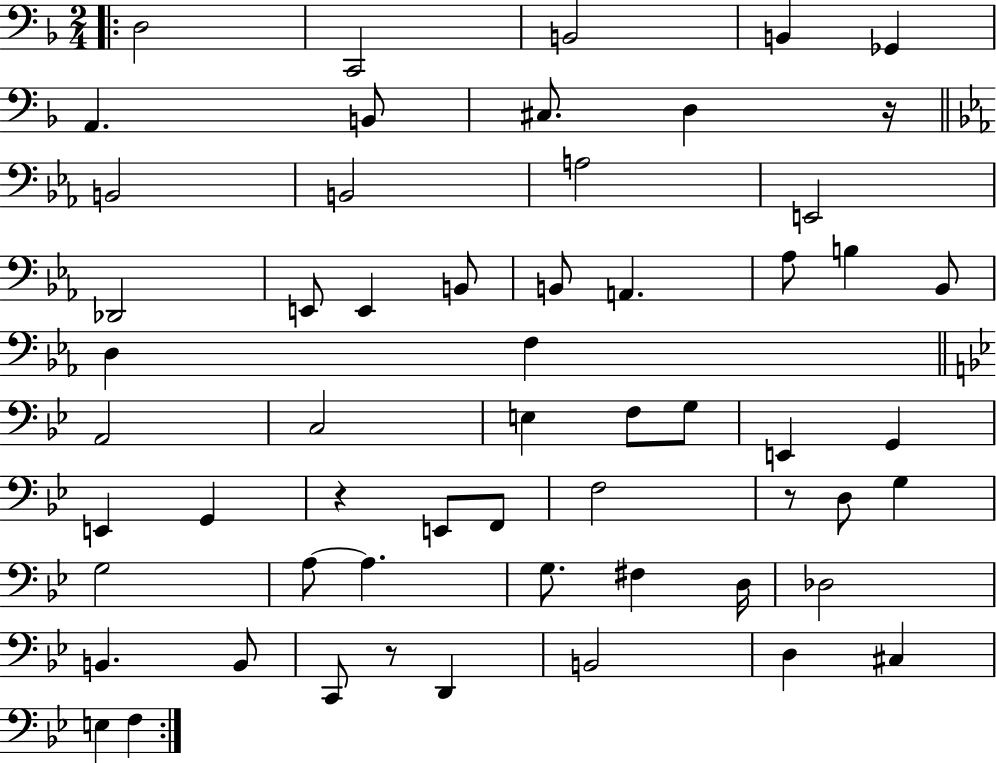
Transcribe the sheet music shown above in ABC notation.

X:1
T:
M:2/4
L:1/8
K:F clef=bass
|: D,4 | C,,4 | =B,,4 | =B,,2 _G,,2 |
A,,3 =B,, | ^C,3/2 D,2 z/2 ||
K:Eb clef=bass
=B,,4 | =B,,4 | =A,4 | =E,,4 |
_D,,4 | =E,, =E,,2 =B,, | =B,, =A,,3 | A, =B,2 _B,, |
D,2 F,2 ||
K:Gm clef=bass
A,,4 | C,4 | =E,2 F, G, | =E,,2 G,,2 |
=E,,2 G,,2 | z2 =E,, F,, | F,4 | z D, G,2 |
G,4 | A,- A,3 | G,3/2 ^F,2 D,/2 | _D,4 |
=B,,3 =B,, | C,, z D,,2 | =B,,4 | D,2 ^C,2 |
=E,2 F,2 :|